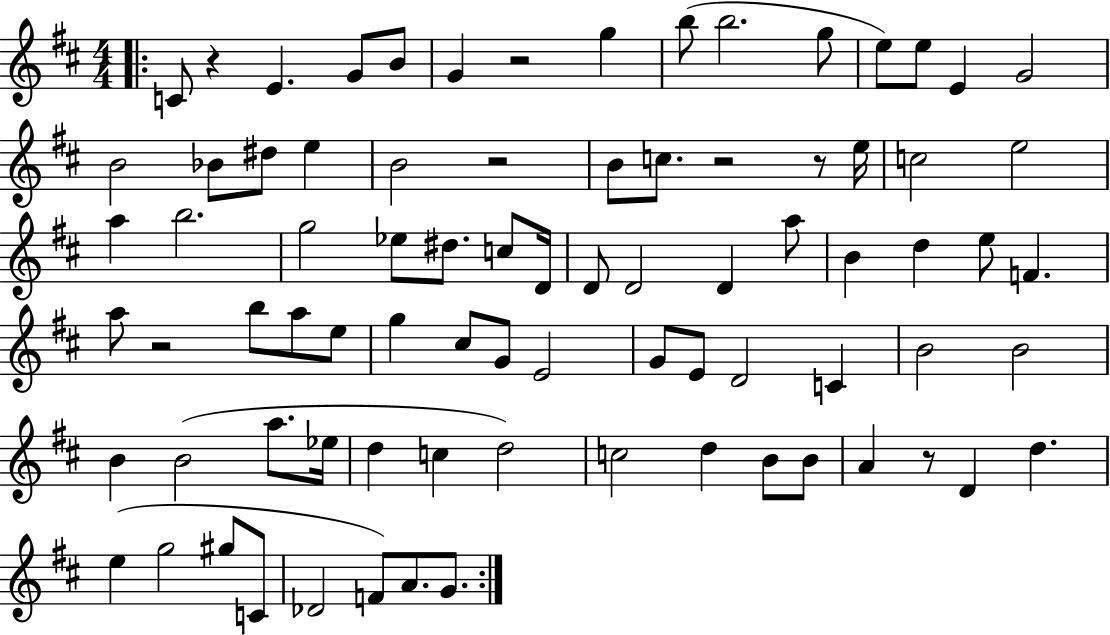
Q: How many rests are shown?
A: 7